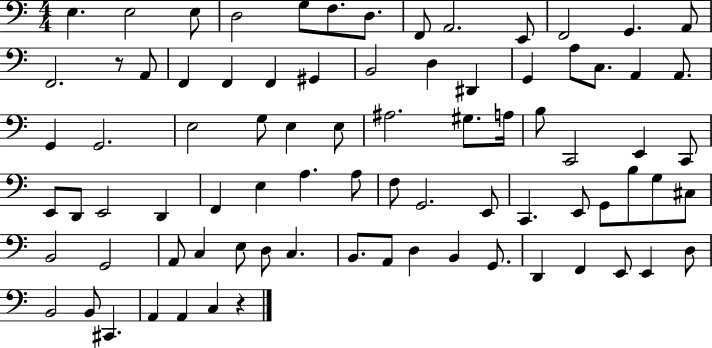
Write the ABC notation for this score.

X:1
T:
M:4/4
L:1/8
K:C clef=bass
E,3 E,4 E, | D,4 G, F,3/2 D,3/2 | F,, A,,6 E,, | F,,4 G,,3 A,, |
F,,6 z A,, | F,,2 F,,2 F,,2 ^G,,2 | B,,4 D,2 ^D,,2 | G,,2 A, C,3/2 A,,2 A,,3/2 |
G,,2 G,,6 | E,4 G, E,2 E, | ^A,6 ^G,3/2 =A,/2 | B, C,,4 E,,2 C,, |
E,, D,, E,,4 D,,2 | F,,2 E,2 A,3 A, | F, G,,6 E,, | C,,3 E,, G,, B, G, ^C, |
B,,4 G,,4 | A,, C,2 E, D, C,3 | B,,3/2 A,, D,2 B,,2 G,,3/2 | D,,2 F,,2 E,, E,,2 D, |
B,,4 B,, ^C,,3 | A,,2 A,,2 C,2 z2 |]